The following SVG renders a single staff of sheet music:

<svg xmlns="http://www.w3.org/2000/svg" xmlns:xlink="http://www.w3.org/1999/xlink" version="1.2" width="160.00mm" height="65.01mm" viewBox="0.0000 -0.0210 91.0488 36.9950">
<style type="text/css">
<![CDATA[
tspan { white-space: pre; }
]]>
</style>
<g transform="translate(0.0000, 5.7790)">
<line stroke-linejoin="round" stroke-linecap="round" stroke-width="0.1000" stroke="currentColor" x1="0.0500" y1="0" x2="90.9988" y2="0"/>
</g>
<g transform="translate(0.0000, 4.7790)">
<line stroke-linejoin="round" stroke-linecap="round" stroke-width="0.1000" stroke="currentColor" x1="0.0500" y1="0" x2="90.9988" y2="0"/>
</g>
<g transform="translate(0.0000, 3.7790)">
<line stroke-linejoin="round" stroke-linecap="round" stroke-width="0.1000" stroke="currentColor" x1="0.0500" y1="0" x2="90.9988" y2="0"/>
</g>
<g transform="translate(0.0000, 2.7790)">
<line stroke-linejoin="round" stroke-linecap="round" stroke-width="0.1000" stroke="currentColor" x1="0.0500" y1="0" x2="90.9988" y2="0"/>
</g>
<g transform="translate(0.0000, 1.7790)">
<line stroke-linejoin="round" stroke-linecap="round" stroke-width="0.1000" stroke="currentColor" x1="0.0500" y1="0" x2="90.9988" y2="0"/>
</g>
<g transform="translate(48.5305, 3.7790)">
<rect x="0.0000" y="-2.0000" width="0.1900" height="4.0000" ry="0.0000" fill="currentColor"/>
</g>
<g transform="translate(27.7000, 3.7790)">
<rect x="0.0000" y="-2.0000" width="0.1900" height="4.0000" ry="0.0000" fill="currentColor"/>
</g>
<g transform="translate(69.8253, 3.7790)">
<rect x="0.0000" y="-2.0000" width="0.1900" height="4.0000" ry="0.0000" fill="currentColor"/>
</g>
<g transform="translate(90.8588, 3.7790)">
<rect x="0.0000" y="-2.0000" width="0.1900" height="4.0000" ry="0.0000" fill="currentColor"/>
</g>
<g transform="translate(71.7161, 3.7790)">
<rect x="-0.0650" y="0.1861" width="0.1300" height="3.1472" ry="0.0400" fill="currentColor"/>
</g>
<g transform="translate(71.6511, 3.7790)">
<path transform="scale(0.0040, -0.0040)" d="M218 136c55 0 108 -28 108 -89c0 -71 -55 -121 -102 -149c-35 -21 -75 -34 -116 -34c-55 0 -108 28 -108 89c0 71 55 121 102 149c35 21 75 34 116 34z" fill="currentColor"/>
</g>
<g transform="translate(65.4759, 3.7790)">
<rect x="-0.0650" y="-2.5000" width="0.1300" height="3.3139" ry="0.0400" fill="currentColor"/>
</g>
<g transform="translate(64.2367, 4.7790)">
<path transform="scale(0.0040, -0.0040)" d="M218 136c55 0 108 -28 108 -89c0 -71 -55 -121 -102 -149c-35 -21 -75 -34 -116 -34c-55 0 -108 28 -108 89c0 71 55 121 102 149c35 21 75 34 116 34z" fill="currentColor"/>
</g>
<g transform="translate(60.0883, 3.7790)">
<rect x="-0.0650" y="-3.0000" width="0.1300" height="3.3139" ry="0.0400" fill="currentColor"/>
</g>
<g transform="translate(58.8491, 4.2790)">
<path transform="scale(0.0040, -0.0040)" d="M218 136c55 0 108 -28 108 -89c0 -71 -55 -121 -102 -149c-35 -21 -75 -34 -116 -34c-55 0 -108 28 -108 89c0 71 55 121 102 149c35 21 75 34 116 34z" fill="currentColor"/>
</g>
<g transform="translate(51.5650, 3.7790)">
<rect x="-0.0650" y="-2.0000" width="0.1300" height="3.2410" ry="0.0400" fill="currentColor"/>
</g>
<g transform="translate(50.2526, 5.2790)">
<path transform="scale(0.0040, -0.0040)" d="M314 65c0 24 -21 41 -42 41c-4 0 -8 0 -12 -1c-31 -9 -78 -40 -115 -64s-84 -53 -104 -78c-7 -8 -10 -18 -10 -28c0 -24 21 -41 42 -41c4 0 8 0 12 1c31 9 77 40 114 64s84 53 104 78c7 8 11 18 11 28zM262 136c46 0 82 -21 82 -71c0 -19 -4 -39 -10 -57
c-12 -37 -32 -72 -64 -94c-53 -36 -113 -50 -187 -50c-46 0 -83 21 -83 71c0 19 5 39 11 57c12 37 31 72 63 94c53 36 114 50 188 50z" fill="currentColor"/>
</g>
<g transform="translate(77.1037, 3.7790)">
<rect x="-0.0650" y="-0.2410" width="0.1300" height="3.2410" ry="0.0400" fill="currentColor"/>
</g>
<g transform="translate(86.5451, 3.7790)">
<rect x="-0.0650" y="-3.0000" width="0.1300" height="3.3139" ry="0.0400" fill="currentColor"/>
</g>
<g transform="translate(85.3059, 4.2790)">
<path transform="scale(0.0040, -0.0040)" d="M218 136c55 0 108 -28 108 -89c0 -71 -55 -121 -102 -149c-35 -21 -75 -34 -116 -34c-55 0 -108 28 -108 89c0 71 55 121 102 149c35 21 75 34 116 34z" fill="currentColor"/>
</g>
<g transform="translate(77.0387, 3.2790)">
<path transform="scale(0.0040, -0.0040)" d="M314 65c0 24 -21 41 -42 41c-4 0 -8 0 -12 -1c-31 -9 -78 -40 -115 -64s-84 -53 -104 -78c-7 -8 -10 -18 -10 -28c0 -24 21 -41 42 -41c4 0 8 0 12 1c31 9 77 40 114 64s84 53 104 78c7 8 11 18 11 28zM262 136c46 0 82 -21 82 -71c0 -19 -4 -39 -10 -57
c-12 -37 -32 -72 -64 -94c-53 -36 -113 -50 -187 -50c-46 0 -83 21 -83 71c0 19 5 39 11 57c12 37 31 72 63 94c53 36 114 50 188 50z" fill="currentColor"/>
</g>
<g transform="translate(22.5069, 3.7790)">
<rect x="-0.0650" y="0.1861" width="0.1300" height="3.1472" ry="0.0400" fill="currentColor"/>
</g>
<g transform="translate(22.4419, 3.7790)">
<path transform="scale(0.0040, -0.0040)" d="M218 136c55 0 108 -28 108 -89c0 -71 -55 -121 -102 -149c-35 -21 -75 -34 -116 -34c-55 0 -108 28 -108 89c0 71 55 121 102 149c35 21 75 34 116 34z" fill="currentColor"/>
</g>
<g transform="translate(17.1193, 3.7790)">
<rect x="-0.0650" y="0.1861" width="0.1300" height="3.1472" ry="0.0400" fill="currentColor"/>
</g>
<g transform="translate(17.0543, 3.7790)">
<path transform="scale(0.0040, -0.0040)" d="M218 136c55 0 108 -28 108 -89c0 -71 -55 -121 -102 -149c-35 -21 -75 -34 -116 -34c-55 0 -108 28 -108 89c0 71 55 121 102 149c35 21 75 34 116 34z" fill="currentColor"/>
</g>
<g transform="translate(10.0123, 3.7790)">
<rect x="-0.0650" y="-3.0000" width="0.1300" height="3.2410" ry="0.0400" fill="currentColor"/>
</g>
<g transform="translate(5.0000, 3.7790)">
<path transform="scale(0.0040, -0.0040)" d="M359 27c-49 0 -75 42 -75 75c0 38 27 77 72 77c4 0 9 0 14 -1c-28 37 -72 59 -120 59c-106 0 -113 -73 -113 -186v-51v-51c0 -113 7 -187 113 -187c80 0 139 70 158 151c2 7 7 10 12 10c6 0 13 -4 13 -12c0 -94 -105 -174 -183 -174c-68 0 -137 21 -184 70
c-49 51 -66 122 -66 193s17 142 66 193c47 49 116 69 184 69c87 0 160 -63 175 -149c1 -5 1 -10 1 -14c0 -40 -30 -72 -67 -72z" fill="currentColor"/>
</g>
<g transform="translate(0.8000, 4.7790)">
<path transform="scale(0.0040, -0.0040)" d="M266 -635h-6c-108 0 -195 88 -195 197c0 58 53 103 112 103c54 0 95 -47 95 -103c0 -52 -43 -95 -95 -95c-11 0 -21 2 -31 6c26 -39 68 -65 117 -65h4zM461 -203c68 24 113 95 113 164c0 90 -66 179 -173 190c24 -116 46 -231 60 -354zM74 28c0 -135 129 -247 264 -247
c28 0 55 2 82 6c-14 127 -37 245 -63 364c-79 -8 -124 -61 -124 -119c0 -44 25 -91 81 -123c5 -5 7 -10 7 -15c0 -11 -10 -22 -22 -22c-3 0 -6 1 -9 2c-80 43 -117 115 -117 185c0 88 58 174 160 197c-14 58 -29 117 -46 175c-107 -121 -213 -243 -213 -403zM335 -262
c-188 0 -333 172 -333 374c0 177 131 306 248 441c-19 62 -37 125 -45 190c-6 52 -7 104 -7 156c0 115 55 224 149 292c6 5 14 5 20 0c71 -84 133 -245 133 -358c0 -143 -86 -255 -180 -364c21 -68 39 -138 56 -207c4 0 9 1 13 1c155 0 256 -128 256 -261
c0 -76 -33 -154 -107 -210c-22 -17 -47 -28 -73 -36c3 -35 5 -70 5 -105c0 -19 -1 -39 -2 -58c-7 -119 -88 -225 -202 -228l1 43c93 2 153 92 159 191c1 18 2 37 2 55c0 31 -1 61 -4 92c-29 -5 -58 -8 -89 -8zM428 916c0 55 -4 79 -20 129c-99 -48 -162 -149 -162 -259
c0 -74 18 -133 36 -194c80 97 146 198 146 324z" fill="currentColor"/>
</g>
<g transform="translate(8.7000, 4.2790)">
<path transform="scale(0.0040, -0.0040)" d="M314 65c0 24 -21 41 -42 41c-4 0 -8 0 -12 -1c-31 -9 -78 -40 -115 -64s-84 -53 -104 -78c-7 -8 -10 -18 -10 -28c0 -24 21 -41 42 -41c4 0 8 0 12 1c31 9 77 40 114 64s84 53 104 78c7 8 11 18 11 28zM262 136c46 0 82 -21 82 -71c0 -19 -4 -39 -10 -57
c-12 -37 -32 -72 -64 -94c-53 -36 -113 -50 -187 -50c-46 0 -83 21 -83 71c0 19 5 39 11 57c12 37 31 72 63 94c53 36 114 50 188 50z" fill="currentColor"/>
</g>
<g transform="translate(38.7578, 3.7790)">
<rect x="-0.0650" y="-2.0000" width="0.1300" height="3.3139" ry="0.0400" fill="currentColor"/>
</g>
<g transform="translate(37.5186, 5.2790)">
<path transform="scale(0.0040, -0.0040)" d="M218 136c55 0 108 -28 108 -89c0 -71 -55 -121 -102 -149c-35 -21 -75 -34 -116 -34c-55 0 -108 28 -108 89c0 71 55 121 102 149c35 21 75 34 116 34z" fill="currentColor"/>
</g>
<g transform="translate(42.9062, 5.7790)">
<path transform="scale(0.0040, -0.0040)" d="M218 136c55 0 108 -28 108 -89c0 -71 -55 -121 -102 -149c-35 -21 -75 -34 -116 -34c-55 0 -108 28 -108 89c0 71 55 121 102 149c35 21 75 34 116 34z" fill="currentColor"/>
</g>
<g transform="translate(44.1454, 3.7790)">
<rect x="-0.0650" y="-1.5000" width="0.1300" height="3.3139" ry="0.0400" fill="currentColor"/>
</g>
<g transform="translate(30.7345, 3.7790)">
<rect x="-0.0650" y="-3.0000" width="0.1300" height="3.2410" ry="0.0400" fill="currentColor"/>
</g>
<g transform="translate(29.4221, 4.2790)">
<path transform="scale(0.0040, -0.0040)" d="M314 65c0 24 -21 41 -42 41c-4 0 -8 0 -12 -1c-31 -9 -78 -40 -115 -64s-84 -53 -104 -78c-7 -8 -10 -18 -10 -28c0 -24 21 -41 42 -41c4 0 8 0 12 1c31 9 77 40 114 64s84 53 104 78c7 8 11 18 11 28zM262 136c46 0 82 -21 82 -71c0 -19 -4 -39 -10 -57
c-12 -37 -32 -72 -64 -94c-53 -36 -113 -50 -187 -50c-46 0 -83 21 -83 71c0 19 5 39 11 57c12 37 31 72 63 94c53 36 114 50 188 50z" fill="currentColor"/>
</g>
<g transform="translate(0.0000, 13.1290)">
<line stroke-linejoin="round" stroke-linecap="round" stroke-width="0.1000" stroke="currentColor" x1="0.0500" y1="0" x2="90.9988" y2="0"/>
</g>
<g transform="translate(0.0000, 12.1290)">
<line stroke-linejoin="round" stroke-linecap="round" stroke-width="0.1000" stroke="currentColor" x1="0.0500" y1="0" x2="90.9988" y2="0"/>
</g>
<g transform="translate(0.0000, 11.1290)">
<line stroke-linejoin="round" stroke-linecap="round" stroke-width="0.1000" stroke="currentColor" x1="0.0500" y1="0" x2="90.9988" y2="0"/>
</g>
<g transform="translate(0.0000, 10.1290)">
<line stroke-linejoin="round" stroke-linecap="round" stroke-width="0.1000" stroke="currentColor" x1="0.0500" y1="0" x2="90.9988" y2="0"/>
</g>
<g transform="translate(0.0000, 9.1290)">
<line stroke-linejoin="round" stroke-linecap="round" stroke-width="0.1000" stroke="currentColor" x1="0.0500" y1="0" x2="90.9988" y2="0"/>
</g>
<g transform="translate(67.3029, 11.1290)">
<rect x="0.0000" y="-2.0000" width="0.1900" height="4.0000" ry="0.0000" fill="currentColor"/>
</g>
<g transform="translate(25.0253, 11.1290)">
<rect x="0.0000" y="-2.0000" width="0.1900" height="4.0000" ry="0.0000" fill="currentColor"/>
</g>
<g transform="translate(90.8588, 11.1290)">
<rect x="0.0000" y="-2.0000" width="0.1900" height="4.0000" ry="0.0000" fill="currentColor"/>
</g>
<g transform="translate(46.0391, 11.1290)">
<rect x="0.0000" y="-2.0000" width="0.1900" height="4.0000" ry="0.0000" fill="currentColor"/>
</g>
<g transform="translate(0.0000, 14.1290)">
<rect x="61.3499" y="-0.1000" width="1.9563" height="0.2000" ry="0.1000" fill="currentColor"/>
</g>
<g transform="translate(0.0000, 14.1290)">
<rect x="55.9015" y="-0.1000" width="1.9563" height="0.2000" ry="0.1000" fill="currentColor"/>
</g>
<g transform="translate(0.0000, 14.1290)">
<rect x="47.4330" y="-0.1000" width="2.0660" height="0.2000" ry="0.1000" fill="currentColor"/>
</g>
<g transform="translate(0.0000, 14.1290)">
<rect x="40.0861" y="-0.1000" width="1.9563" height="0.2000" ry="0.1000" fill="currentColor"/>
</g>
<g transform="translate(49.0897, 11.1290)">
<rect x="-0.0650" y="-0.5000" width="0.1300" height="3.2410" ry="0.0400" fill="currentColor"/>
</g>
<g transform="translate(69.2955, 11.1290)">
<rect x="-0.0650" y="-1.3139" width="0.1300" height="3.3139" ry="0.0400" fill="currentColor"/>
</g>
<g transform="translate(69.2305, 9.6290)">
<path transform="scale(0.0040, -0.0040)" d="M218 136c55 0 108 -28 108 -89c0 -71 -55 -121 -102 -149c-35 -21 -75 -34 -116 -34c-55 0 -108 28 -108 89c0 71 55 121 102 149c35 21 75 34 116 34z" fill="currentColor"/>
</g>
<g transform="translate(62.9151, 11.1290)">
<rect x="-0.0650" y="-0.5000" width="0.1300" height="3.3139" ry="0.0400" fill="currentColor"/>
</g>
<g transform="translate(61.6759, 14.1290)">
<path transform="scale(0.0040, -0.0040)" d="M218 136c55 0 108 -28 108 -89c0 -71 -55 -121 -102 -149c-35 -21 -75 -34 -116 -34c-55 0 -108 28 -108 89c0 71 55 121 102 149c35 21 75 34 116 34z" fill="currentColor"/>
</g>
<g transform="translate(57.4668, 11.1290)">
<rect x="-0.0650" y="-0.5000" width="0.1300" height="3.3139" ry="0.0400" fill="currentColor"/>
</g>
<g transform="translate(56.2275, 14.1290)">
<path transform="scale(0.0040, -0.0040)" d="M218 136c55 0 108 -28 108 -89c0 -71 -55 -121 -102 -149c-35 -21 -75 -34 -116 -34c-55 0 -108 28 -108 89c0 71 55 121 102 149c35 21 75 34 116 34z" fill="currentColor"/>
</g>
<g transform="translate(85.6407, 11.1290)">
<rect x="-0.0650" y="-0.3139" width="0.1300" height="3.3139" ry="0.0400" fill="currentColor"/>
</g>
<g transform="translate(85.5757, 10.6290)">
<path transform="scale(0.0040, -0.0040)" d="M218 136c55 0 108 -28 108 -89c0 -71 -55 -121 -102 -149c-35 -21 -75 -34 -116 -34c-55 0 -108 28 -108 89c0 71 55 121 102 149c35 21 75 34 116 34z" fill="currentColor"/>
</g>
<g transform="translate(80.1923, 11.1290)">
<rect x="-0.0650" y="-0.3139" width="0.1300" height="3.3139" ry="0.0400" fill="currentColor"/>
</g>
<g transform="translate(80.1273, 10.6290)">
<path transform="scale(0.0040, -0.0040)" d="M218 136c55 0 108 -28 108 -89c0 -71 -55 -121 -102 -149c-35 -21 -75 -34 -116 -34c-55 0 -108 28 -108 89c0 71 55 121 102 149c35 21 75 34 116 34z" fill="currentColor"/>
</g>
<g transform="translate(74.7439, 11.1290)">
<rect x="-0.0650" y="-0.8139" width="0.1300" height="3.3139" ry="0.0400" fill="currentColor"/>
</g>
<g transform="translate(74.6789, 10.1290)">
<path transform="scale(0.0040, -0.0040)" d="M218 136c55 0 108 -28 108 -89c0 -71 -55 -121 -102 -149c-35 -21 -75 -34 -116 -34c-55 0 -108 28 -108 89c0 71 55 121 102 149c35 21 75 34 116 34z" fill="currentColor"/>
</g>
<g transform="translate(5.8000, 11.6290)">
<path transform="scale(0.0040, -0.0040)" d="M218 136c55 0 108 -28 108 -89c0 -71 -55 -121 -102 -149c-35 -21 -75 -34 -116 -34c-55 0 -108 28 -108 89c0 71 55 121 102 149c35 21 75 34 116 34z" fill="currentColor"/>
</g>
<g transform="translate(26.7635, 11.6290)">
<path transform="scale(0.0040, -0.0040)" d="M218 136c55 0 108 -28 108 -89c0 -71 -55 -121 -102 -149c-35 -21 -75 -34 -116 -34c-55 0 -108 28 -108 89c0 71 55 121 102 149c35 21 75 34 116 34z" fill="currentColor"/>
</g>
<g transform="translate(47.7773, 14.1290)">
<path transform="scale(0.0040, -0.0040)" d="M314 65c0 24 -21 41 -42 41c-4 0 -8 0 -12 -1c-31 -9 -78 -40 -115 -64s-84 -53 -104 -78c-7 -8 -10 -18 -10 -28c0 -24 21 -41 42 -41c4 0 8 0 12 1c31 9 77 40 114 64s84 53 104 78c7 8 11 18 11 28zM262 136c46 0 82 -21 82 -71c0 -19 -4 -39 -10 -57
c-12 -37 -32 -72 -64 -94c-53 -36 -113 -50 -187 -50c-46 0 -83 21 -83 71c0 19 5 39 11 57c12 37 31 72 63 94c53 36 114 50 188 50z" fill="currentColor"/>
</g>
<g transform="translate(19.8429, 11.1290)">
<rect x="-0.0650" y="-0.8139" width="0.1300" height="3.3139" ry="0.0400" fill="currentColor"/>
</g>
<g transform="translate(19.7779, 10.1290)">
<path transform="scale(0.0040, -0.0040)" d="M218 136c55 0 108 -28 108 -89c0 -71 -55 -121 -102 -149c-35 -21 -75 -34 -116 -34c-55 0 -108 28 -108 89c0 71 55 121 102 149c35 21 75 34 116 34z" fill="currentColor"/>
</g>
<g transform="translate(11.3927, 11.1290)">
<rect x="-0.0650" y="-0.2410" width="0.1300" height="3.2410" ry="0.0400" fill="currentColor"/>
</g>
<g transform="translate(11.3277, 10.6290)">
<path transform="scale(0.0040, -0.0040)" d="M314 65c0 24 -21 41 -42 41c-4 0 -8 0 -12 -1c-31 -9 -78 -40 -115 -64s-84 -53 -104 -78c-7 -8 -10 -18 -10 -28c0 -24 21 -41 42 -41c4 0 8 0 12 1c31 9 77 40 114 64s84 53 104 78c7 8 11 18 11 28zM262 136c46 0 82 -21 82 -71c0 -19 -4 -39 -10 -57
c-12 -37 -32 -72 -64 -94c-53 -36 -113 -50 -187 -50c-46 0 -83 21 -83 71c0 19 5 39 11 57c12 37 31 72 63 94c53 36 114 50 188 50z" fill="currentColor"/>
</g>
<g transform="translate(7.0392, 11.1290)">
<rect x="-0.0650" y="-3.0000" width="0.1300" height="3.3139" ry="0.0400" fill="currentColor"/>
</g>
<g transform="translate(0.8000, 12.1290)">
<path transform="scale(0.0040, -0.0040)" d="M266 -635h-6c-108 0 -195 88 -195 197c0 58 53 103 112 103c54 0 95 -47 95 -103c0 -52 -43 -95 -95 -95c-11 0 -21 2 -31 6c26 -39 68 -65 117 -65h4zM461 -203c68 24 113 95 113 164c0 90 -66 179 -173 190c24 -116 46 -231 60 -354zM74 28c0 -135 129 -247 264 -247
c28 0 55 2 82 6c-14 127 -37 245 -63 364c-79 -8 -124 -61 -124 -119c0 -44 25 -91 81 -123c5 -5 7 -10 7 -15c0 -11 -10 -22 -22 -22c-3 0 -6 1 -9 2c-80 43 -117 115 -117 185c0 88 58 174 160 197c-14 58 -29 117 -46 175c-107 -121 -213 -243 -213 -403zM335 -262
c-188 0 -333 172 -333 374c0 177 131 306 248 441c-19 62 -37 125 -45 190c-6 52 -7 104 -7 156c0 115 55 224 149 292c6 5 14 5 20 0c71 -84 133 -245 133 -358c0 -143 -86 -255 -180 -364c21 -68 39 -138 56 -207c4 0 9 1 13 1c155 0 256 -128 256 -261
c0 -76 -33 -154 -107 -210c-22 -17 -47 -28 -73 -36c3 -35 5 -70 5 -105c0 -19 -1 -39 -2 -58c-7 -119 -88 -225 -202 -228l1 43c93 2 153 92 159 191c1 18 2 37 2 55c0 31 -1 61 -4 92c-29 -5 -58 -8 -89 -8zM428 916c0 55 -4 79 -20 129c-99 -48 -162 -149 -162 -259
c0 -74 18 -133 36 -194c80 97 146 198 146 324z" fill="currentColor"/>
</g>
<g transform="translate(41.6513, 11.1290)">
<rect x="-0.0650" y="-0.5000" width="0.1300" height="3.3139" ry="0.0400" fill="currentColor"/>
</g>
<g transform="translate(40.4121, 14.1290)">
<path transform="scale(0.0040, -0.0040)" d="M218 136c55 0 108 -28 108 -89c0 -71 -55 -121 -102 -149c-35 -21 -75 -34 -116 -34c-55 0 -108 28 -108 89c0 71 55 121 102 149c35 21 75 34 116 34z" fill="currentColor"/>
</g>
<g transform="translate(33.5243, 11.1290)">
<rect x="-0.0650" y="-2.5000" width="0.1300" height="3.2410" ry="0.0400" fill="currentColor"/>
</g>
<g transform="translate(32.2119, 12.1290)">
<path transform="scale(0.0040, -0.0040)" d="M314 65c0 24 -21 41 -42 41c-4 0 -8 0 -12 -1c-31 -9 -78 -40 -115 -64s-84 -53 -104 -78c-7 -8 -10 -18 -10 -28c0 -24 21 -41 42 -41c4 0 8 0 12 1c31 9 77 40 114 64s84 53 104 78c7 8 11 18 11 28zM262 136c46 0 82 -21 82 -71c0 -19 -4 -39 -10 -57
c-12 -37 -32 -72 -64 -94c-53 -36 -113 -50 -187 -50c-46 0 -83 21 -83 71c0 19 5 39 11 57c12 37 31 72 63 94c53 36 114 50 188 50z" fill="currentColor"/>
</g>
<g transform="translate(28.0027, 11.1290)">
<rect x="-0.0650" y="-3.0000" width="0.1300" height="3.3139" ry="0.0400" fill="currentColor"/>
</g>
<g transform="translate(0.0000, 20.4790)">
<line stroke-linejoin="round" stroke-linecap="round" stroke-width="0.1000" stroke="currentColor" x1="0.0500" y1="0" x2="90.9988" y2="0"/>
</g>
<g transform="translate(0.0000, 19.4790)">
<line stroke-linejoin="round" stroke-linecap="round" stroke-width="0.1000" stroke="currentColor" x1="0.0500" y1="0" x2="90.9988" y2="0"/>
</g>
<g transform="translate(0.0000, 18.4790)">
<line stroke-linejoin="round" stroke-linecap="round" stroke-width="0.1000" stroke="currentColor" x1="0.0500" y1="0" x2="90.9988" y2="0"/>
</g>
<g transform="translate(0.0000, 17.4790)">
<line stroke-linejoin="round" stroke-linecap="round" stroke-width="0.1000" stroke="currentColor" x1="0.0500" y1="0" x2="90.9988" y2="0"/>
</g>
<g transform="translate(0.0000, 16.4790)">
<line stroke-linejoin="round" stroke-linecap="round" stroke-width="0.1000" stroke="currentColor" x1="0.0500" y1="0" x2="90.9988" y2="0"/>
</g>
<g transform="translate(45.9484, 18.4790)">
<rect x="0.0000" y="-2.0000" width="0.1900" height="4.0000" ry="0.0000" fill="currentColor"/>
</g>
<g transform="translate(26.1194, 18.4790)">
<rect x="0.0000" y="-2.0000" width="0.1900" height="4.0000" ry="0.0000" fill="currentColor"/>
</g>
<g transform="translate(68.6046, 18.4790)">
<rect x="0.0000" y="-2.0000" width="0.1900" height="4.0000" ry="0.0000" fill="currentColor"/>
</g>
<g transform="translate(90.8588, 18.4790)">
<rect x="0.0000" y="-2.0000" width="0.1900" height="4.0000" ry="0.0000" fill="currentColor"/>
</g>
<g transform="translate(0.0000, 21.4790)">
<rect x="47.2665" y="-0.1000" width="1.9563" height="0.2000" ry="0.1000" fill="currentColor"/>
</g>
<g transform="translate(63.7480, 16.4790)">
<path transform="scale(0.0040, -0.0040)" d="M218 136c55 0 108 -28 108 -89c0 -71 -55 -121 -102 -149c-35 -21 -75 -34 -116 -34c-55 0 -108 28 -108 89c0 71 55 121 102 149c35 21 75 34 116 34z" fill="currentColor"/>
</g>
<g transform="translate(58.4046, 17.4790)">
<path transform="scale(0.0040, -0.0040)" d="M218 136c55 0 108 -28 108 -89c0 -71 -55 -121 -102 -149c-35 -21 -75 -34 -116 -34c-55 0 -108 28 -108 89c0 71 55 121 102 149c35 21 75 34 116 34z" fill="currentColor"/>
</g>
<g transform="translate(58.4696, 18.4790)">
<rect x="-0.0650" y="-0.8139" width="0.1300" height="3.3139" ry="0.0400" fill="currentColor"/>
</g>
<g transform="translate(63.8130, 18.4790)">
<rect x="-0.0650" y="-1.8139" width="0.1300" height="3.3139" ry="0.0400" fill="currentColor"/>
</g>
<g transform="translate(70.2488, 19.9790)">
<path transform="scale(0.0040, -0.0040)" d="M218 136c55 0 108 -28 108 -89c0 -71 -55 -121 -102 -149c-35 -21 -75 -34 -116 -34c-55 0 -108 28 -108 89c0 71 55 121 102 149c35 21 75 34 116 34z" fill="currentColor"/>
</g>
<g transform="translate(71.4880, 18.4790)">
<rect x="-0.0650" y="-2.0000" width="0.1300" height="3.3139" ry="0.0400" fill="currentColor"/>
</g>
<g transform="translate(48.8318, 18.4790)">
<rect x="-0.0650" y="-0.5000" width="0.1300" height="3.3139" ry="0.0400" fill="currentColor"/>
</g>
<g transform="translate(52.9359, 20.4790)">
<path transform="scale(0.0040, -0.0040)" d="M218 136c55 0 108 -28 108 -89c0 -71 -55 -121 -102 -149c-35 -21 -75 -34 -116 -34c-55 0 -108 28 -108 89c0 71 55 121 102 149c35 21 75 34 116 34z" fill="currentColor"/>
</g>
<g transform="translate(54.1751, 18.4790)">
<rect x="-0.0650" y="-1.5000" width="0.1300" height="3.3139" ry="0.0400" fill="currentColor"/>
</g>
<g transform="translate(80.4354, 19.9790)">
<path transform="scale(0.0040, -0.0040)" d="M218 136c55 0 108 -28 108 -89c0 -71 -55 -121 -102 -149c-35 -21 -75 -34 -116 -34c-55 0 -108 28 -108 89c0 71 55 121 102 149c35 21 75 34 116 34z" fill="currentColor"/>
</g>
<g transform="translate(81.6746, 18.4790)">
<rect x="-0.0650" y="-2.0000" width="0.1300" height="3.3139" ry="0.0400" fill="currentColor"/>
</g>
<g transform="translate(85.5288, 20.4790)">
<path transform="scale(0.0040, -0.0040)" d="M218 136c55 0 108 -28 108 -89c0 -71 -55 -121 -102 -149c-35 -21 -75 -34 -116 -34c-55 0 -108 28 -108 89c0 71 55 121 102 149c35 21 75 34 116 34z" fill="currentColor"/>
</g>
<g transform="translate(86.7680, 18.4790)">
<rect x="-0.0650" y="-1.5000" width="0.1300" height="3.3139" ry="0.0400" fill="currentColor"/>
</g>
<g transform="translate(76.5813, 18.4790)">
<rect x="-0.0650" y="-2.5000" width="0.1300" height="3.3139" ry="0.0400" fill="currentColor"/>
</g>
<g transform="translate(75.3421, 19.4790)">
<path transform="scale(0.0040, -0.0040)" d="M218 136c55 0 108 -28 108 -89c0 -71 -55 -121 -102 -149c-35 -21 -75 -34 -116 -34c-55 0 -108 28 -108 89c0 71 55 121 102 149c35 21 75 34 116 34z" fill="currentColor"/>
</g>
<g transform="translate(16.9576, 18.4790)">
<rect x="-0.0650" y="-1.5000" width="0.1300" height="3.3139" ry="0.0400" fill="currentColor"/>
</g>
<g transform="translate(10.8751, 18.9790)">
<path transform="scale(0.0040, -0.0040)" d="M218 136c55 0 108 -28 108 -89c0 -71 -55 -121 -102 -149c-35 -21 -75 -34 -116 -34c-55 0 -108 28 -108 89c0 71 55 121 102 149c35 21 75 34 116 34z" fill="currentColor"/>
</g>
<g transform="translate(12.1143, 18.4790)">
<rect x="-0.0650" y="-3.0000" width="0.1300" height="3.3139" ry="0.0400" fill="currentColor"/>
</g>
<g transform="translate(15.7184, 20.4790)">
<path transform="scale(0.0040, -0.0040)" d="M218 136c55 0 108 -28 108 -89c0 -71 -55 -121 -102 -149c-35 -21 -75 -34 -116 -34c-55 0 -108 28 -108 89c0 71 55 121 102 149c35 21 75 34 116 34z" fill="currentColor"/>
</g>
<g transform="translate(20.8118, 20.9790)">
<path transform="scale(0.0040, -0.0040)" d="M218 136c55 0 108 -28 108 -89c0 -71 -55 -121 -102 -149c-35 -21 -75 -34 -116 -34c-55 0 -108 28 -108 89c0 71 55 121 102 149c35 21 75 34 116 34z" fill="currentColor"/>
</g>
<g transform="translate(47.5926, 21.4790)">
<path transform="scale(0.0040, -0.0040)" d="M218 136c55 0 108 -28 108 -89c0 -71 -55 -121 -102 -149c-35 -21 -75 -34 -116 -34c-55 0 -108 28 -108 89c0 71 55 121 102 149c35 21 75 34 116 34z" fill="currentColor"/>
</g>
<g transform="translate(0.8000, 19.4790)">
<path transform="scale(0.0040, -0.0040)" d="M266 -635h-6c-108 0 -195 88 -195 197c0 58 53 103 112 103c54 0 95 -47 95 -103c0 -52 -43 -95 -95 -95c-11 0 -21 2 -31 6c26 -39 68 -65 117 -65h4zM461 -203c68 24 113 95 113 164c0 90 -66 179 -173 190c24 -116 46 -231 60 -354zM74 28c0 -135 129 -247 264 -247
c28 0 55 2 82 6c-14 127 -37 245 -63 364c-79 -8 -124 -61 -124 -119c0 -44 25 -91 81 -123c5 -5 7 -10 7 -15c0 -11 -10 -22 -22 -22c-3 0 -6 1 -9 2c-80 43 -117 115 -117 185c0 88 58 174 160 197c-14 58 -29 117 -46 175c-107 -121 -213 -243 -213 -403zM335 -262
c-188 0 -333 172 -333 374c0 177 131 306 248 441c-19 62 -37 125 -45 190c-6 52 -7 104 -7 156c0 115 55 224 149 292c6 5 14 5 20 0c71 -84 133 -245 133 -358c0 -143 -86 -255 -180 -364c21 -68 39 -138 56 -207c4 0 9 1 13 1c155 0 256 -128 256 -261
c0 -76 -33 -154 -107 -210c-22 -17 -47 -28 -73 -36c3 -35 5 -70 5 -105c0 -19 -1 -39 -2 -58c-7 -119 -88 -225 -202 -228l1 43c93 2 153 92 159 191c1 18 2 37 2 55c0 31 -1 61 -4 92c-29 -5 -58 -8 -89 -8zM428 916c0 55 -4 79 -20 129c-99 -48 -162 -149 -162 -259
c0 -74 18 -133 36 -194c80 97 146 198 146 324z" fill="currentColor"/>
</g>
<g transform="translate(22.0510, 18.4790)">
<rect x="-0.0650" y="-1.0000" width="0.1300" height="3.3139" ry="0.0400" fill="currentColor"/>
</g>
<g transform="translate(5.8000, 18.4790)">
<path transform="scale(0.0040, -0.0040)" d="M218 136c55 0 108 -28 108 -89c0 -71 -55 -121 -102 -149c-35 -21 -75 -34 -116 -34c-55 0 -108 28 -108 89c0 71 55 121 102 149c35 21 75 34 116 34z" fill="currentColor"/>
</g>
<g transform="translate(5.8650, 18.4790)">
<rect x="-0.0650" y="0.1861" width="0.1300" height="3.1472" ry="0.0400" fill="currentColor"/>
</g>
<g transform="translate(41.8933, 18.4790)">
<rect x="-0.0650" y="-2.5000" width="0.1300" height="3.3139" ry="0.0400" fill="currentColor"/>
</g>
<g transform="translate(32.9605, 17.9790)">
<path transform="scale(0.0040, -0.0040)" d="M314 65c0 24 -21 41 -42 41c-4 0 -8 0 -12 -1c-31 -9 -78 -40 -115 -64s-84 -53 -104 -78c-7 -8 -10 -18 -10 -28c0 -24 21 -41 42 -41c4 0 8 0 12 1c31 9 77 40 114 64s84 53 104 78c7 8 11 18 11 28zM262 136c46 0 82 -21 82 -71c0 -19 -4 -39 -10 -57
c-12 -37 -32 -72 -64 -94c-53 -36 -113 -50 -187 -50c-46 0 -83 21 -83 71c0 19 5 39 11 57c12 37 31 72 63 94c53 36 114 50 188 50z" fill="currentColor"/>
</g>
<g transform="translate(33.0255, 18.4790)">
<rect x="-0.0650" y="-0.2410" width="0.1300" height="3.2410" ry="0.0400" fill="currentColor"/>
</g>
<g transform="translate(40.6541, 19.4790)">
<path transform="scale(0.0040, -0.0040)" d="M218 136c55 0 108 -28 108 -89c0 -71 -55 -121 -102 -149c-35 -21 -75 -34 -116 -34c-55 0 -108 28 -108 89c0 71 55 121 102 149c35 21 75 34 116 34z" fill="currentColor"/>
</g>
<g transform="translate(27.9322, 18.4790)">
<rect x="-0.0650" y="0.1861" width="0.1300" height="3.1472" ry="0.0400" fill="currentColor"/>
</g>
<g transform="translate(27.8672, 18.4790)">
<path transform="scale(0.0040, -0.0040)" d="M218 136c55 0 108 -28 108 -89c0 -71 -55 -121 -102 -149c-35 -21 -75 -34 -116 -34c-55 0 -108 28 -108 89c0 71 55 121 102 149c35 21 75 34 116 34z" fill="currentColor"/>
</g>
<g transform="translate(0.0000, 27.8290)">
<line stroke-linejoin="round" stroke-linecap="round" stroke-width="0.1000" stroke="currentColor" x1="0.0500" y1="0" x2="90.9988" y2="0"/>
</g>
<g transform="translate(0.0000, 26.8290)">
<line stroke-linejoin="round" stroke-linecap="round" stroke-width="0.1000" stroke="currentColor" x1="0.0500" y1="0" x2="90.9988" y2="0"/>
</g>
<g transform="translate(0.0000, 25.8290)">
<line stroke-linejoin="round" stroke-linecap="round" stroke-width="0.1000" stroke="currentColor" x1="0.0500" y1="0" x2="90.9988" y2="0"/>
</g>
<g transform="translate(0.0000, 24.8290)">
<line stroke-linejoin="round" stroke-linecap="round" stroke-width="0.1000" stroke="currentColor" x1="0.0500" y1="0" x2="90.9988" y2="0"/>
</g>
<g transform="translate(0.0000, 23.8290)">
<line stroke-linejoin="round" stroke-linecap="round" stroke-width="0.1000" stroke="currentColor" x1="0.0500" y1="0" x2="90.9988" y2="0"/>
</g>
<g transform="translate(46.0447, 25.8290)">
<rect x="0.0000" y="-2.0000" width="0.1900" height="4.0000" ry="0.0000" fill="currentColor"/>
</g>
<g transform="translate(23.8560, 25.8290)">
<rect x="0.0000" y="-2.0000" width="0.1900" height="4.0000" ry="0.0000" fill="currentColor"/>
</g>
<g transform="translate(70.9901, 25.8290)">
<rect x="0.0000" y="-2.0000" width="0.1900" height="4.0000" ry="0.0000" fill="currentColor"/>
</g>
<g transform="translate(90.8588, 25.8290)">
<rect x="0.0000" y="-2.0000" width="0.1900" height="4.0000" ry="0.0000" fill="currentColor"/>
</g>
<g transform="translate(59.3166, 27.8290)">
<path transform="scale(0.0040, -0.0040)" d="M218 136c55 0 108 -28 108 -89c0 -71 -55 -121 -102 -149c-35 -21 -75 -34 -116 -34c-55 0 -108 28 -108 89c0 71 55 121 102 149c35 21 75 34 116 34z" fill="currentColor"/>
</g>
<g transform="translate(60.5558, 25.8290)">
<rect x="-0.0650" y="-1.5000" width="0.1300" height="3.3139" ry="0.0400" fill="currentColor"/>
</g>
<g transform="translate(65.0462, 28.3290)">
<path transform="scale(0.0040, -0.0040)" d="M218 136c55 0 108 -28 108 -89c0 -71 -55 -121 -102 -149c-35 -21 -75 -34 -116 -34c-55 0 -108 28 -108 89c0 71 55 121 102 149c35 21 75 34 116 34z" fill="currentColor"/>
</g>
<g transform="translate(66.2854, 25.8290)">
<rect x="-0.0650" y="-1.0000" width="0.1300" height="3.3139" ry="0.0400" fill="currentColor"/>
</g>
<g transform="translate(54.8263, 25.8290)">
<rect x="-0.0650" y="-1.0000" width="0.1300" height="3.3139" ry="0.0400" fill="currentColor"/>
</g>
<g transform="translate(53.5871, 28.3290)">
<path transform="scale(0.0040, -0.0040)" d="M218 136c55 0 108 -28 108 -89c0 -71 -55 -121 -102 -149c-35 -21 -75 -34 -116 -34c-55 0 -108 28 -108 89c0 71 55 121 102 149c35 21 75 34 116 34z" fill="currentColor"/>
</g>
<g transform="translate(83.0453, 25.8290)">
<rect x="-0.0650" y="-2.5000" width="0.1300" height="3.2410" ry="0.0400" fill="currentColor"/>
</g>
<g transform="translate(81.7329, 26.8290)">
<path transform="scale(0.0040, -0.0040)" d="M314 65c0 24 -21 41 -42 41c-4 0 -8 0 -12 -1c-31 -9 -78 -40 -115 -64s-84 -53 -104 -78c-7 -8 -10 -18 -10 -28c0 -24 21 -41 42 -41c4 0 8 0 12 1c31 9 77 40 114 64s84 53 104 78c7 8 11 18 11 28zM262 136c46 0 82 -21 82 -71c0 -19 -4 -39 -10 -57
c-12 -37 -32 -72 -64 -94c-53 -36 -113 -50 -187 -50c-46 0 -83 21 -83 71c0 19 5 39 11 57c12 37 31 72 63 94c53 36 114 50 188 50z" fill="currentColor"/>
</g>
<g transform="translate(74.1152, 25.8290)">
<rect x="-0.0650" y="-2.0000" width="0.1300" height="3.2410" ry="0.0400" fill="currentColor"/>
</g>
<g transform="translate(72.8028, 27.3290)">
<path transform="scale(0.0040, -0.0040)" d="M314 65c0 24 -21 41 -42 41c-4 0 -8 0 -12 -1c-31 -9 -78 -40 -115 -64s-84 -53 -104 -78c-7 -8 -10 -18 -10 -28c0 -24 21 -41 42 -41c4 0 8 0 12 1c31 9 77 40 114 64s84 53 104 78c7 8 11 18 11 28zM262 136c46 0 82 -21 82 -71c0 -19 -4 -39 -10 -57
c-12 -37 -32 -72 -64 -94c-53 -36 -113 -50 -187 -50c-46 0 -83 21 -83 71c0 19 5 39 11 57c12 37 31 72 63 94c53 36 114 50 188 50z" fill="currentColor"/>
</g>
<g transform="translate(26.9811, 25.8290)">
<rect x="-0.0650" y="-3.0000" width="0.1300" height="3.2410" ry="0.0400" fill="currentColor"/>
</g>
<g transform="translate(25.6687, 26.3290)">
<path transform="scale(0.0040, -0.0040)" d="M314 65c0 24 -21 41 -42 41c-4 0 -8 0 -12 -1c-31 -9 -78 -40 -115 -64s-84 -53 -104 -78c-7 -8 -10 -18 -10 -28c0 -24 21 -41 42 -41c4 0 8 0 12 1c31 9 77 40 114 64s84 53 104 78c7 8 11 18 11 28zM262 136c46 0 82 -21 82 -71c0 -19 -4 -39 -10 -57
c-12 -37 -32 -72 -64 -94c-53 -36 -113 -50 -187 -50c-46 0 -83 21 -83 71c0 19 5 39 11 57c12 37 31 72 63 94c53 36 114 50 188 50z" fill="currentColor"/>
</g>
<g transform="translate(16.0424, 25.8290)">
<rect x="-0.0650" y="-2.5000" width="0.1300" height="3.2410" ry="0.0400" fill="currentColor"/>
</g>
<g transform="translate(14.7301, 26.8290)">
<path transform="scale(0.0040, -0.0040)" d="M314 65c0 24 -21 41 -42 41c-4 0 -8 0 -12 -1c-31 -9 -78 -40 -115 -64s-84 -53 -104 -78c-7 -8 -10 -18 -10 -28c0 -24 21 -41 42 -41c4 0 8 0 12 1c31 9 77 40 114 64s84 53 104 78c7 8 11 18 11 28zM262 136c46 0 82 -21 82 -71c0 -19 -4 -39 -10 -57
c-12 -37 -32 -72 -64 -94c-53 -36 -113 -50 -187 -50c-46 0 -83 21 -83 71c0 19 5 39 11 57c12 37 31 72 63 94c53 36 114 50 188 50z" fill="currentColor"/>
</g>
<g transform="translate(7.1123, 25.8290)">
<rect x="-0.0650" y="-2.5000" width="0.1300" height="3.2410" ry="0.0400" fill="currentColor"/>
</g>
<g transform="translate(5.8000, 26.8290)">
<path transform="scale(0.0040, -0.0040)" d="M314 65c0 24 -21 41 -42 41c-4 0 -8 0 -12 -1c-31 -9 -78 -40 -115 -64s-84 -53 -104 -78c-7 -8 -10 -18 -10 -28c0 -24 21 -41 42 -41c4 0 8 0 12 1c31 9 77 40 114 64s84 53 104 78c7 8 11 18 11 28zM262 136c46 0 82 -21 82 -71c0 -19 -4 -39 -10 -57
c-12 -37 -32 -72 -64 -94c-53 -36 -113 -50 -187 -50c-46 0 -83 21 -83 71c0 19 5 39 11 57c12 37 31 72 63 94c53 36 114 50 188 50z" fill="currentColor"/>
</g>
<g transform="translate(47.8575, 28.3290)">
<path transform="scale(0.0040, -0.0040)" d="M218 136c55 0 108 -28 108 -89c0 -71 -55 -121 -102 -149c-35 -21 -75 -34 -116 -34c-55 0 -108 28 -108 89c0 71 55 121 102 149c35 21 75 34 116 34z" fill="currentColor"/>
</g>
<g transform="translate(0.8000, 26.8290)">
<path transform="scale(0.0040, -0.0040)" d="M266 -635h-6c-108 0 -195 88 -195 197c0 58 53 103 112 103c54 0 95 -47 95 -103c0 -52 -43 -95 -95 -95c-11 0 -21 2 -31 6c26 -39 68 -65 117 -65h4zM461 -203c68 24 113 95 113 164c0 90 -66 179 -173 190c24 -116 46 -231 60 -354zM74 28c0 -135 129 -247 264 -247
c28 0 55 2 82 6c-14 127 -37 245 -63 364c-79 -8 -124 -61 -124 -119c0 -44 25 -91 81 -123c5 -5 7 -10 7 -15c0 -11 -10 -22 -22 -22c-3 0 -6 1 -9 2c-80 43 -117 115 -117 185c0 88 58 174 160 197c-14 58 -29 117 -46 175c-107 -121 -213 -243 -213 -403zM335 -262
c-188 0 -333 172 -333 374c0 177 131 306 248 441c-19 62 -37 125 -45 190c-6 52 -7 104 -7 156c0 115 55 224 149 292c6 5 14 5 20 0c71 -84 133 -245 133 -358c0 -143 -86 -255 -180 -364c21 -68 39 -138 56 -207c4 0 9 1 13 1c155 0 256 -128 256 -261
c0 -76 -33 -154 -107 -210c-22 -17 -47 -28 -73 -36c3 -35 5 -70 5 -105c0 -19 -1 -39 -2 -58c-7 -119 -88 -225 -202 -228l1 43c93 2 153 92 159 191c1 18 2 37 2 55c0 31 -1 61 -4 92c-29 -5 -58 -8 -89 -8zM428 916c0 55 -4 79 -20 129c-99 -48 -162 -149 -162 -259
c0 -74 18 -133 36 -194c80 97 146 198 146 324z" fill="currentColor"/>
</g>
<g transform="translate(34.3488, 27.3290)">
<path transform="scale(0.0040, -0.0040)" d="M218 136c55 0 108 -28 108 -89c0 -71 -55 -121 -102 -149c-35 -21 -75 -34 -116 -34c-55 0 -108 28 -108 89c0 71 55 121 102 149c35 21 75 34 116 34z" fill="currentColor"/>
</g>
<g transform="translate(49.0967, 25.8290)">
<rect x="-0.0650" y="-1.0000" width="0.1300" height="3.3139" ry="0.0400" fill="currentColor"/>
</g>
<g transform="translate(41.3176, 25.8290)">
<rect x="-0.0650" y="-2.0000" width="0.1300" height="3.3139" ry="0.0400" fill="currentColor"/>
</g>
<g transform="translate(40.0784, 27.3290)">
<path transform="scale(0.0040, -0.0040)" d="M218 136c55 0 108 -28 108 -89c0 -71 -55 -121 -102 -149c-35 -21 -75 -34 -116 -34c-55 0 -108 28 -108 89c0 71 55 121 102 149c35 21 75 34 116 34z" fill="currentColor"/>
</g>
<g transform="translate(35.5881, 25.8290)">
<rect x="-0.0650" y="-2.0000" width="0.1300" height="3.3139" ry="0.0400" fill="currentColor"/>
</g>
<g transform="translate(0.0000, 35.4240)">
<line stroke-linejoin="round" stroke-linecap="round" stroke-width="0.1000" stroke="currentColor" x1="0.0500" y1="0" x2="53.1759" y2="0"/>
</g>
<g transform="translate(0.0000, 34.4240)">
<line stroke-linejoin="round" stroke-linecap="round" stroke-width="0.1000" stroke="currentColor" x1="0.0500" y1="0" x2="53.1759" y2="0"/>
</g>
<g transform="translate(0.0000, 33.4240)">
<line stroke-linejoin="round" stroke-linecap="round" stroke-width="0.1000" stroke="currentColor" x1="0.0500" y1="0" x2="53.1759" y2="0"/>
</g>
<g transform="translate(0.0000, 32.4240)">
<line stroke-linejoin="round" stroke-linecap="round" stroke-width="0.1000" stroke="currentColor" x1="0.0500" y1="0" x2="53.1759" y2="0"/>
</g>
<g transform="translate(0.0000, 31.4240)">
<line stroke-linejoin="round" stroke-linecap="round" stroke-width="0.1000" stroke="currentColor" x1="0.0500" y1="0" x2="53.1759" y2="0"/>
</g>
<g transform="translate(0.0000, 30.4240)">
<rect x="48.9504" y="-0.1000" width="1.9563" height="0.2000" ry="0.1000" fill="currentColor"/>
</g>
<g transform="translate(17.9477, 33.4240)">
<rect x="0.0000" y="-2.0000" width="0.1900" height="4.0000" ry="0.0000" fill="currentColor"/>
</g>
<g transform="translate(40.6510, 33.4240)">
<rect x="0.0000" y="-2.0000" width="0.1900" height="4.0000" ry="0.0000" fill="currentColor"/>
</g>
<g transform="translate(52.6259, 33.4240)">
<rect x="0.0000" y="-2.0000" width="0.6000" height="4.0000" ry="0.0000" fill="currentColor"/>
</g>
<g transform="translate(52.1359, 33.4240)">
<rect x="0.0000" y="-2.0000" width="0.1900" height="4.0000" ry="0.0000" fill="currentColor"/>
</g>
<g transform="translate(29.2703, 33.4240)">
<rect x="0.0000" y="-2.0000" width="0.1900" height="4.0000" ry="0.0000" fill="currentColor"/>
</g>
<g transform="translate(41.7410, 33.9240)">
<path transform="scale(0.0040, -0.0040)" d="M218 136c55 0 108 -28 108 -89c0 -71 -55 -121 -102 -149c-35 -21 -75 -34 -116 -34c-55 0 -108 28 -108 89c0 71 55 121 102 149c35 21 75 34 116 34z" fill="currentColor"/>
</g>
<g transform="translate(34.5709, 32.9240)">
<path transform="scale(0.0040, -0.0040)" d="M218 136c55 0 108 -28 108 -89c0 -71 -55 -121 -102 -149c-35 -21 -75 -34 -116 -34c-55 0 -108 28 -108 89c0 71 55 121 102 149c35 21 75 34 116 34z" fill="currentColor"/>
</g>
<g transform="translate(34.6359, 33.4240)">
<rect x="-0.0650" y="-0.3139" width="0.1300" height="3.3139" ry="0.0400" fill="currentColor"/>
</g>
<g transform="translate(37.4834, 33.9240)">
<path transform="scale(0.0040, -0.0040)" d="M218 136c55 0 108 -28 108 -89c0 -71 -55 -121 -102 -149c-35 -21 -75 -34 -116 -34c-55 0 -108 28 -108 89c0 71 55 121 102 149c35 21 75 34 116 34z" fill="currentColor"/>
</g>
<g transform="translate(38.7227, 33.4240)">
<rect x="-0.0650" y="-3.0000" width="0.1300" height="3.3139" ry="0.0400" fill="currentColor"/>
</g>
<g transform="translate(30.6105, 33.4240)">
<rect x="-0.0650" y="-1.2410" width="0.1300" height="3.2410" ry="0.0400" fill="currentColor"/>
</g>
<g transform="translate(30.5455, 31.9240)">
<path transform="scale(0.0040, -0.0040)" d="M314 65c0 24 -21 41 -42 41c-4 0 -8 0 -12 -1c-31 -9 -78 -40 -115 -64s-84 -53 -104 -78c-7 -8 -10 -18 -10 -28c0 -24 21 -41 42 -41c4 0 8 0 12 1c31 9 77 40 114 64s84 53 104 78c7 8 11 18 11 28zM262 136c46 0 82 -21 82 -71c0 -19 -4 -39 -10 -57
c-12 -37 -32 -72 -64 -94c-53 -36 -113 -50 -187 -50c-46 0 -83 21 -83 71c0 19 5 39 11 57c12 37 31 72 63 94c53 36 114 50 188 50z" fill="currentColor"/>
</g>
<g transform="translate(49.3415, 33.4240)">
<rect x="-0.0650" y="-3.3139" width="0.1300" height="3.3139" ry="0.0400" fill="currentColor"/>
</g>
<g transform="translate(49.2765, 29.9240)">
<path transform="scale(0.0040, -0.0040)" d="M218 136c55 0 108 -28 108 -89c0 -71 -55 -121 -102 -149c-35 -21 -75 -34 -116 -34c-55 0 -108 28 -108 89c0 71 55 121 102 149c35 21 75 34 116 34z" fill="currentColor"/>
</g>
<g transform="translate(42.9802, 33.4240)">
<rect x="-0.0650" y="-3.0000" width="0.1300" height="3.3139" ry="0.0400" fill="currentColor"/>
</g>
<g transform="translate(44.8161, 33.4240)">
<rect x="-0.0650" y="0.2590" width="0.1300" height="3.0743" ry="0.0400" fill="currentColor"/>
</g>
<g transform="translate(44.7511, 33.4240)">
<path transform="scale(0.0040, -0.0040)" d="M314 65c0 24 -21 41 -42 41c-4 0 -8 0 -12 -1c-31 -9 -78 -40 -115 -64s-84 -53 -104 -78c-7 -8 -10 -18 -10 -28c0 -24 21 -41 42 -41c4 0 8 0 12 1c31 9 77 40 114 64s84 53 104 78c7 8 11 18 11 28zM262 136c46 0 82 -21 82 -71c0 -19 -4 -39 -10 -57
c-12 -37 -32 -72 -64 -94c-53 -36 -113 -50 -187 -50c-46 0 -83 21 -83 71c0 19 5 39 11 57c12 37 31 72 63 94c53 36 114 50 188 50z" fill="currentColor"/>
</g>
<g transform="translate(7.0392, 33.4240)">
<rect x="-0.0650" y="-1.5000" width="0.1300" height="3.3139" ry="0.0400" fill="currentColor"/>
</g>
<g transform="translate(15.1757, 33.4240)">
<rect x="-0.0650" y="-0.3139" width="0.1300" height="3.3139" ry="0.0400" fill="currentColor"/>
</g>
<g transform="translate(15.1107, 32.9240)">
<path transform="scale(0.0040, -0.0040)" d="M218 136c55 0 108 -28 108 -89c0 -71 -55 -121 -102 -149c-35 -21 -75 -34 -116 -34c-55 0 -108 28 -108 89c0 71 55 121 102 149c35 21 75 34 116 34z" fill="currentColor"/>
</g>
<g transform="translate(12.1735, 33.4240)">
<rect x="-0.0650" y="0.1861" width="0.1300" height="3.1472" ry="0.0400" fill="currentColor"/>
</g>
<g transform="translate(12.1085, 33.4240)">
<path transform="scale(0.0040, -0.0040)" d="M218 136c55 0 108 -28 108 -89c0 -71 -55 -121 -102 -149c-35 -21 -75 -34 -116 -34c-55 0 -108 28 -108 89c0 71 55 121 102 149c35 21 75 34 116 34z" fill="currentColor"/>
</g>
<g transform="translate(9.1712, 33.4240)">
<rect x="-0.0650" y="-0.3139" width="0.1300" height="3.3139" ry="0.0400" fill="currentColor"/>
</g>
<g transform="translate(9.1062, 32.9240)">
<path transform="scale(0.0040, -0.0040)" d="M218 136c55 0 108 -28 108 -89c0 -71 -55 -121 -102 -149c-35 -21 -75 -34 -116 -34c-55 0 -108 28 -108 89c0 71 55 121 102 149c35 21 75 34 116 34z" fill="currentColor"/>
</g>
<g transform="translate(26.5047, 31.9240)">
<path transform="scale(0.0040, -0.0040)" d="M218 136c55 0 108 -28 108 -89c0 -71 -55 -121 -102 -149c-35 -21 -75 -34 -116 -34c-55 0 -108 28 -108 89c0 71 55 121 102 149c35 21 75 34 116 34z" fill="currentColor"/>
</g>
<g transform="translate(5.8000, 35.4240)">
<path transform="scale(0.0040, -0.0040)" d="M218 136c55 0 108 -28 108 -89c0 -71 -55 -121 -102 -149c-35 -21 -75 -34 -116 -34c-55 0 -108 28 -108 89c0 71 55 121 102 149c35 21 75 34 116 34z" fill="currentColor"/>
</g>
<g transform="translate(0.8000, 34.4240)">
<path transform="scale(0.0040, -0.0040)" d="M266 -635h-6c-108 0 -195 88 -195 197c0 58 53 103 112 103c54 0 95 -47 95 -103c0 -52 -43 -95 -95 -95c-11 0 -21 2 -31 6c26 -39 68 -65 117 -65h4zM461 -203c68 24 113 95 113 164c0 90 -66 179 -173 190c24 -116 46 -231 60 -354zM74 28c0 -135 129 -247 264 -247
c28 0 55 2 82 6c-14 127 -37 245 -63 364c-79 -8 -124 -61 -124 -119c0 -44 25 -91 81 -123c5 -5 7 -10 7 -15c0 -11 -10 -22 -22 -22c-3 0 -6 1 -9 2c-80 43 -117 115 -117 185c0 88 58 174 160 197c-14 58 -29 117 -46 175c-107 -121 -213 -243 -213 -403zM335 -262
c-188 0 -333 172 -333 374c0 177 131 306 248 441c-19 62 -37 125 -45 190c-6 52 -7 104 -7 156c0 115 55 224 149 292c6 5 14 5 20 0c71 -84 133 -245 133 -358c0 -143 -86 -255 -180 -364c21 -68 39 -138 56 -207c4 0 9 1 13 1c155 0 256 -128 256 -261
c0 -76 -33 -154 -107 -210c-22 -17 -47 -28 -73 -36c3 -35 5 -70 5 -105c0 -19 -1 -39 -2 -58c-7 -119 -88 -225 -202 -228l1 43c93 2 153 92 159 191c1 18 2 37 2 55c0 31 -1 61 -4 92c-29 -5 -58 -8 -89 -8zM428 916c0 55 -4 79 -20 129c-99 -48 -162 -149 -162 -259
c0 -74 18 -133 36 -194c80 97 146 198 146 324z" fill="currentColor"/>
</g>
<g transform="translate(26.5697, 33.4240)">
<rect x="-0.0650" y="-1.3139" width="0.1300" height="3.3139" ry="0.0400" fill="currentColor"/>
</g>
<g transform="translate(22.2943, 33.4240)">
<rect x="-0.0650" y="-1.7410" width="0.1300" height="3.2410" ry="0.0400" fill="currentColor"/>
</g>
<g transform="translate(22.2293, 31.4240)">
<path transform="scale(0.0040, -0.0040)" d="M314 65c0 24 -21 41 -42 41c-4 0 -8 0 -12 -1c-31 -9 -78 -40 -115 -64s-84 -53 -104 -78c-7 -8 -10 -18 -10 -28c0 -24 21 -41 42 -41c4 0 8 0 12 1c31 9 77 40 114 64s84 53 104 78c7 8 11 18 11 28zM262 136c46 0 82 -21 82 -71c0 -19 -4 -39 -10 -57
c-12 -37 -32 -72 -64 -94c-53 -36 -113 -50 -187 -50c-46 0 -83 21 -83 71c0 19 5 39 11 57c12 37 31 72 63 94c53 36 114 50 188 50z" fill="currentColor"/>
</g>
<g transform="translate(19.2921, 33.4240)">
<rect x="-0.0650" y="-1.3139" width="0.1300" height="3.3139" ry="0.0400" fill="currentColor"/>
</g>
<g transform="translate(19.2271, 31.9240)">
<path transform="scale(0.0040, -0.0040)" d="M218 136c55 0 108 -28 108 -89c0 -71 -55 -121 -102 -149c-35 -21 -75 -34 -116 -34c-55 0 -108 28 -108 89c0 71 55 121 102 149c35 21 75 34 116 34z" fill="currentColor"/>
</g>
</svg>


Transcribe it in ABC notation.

X:1
T:
M:C
L:1/8
K:C
A4 B2 B2 | A4 F2 E2 | F4 A2 G2 | B2 c4 A2 |
A2 c4 d2 | A2 G4 C2 | C4 C2 C2 | e2 d2 c2 c2 |
B2 A2 E2 D2 | B2 c4 G2 | C2 E2 d2 f2 | F2 G2 F2 E2 |
G4 G4 | A4 F2 F2 | D2 D2 E2 D2 | F4 G4 |
E2 c2 B2 c2 | e2 f4 e2 | e4 c2 A2 | A2 B4 b2 |]